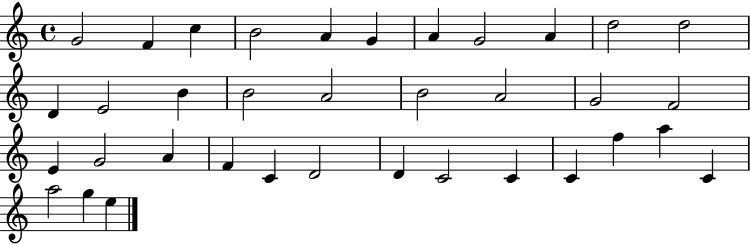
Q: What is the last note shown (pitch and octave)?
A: E5